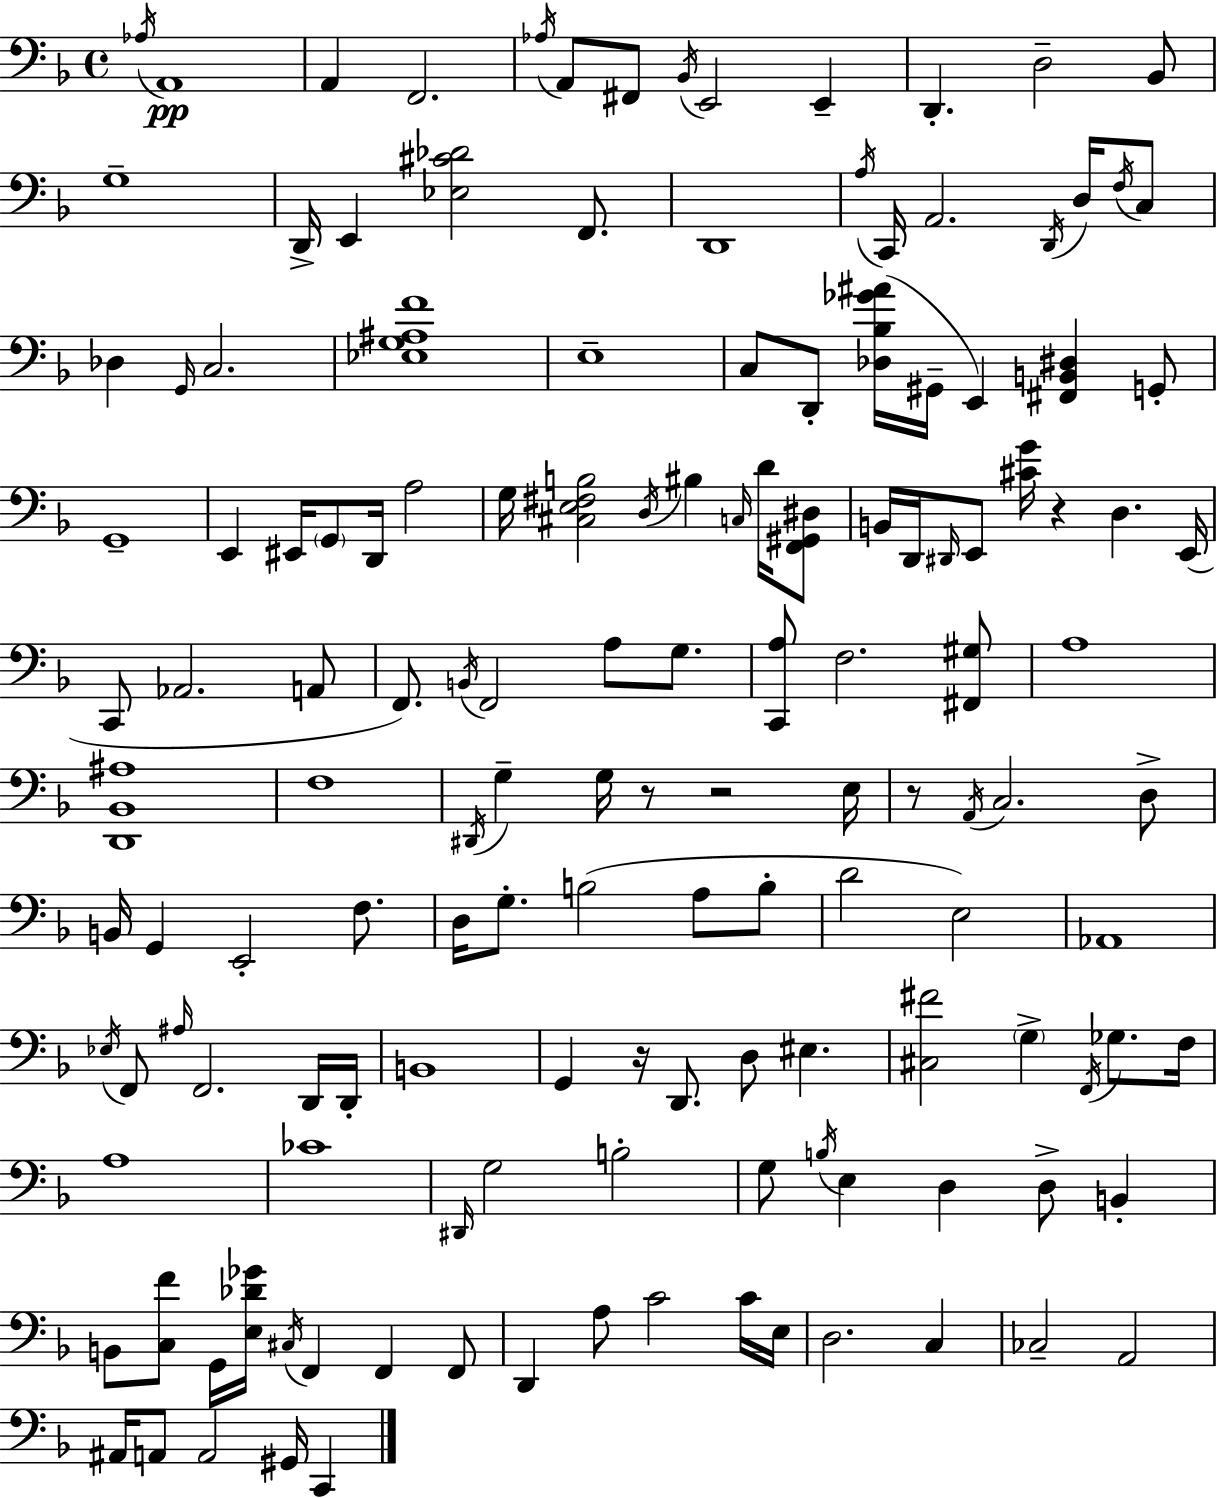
{
  \clef bass
  \time 4/4
  \defaultTimeSignature
  \key f \major
  \acciaccatura { aes16 }\pp a,1 | a,4 f,2. | \acciaccatura { aes16 } a,8 fis,8 \acciaccatura { bes,16 } e,2 e,4-- | d,4.-. d2-- bes,8 | \break g1-- | d,16-> e,4 <ees cis' des'>2 f,8. | d,1 | \acciaccatura { a16 } c,16 a,2. \acciaccatura { d,16 } d16 \acciaccatura { f16 } c8 | \break des4 \grace { g,16 } c2. | <ees g ais f'>1 | e1-- | c8 d,8-. <des bes ges' ais'>16( gis,16-- e,4) <fis, b, dis>4 g,8-. | \break g,1-- | e,4 eis,16 \parenthesize g,8 d,16 a2 | g16 <cis e fis b>2 \acciaccatura { d16 } bis4 \grace { c16 } d'16 <f, gis, dis>8 | b,16 d,16 \grace { dis,16 } e,8 <cis' g'>16 r4 d4. e,16( | \break c,8 aes,2. a,8 | f,8.) \acciaccatura { b,16 } f,2 a8 g8. | <c, a>8 f2. <fis, gis>8 | a1 | \break <d, bes, ais>1 | f1 | \acciaccatura { dis,16 } g4-- g16 r8 r2 e16 | r8 \acciaccatura { a,16 } c2. d8-> | \break b,16 g,4 e,2-. f8. | d16 g8.-. b2( a8 b8-. | d'2 e2) | aes,1 | \break \acciaccatura { ees16 } f,8 \grace { ais16 } f,2. d,16 d,16-. | b,1 | g,4 r16 d,8. d8 eis4. | <cis fis'>2 \parenthesize g4-> \acciaccatura { f,16 } ges8. f16 | \break a1 | ces'1 | \grace { dis,16 } g2 b2-. | g8 \acciaccatura { b16 } e4 d4 d8-> b,4-. | \break b,8 <c f'>8 g,16 <e des' ges'>16 \acciaccatura { cis16 } f,4 f,4 f,8 | d,4 a8 c'2 c'16 e16 | d2. c4 | ces2-- a,2 | \break ais,16 a,8 a,2 gis,16 c,4 | \bar "|."
}